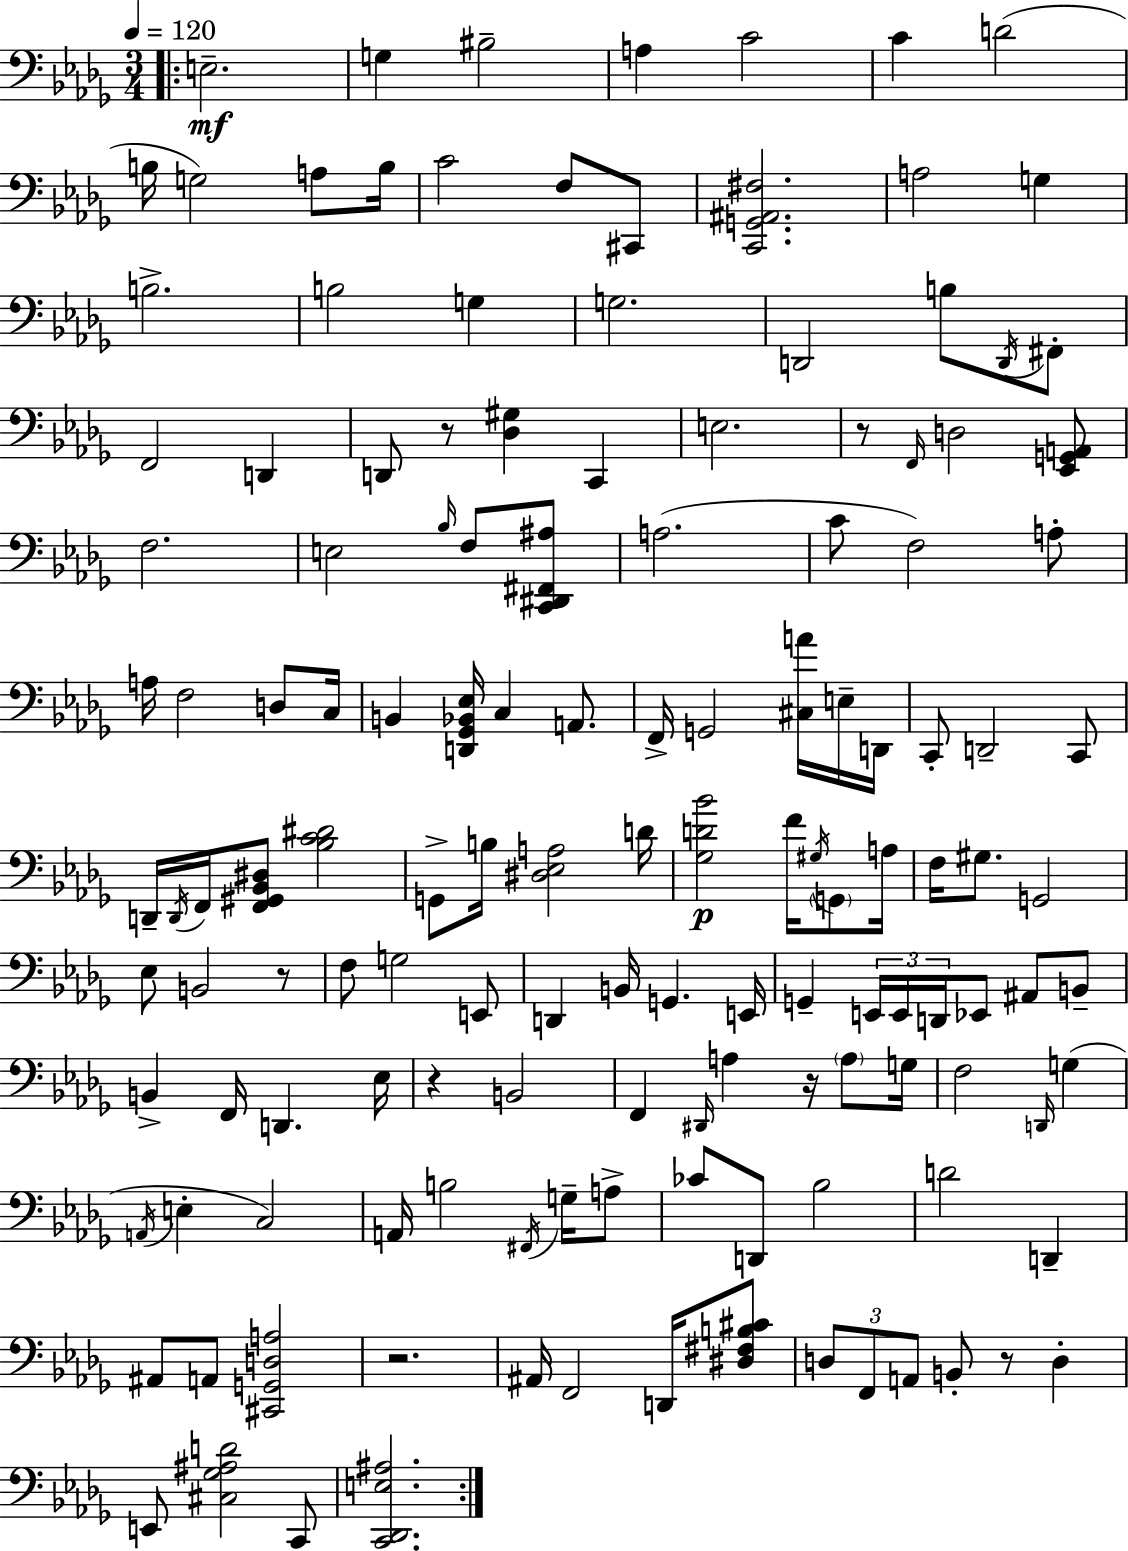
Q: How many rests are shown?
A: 7